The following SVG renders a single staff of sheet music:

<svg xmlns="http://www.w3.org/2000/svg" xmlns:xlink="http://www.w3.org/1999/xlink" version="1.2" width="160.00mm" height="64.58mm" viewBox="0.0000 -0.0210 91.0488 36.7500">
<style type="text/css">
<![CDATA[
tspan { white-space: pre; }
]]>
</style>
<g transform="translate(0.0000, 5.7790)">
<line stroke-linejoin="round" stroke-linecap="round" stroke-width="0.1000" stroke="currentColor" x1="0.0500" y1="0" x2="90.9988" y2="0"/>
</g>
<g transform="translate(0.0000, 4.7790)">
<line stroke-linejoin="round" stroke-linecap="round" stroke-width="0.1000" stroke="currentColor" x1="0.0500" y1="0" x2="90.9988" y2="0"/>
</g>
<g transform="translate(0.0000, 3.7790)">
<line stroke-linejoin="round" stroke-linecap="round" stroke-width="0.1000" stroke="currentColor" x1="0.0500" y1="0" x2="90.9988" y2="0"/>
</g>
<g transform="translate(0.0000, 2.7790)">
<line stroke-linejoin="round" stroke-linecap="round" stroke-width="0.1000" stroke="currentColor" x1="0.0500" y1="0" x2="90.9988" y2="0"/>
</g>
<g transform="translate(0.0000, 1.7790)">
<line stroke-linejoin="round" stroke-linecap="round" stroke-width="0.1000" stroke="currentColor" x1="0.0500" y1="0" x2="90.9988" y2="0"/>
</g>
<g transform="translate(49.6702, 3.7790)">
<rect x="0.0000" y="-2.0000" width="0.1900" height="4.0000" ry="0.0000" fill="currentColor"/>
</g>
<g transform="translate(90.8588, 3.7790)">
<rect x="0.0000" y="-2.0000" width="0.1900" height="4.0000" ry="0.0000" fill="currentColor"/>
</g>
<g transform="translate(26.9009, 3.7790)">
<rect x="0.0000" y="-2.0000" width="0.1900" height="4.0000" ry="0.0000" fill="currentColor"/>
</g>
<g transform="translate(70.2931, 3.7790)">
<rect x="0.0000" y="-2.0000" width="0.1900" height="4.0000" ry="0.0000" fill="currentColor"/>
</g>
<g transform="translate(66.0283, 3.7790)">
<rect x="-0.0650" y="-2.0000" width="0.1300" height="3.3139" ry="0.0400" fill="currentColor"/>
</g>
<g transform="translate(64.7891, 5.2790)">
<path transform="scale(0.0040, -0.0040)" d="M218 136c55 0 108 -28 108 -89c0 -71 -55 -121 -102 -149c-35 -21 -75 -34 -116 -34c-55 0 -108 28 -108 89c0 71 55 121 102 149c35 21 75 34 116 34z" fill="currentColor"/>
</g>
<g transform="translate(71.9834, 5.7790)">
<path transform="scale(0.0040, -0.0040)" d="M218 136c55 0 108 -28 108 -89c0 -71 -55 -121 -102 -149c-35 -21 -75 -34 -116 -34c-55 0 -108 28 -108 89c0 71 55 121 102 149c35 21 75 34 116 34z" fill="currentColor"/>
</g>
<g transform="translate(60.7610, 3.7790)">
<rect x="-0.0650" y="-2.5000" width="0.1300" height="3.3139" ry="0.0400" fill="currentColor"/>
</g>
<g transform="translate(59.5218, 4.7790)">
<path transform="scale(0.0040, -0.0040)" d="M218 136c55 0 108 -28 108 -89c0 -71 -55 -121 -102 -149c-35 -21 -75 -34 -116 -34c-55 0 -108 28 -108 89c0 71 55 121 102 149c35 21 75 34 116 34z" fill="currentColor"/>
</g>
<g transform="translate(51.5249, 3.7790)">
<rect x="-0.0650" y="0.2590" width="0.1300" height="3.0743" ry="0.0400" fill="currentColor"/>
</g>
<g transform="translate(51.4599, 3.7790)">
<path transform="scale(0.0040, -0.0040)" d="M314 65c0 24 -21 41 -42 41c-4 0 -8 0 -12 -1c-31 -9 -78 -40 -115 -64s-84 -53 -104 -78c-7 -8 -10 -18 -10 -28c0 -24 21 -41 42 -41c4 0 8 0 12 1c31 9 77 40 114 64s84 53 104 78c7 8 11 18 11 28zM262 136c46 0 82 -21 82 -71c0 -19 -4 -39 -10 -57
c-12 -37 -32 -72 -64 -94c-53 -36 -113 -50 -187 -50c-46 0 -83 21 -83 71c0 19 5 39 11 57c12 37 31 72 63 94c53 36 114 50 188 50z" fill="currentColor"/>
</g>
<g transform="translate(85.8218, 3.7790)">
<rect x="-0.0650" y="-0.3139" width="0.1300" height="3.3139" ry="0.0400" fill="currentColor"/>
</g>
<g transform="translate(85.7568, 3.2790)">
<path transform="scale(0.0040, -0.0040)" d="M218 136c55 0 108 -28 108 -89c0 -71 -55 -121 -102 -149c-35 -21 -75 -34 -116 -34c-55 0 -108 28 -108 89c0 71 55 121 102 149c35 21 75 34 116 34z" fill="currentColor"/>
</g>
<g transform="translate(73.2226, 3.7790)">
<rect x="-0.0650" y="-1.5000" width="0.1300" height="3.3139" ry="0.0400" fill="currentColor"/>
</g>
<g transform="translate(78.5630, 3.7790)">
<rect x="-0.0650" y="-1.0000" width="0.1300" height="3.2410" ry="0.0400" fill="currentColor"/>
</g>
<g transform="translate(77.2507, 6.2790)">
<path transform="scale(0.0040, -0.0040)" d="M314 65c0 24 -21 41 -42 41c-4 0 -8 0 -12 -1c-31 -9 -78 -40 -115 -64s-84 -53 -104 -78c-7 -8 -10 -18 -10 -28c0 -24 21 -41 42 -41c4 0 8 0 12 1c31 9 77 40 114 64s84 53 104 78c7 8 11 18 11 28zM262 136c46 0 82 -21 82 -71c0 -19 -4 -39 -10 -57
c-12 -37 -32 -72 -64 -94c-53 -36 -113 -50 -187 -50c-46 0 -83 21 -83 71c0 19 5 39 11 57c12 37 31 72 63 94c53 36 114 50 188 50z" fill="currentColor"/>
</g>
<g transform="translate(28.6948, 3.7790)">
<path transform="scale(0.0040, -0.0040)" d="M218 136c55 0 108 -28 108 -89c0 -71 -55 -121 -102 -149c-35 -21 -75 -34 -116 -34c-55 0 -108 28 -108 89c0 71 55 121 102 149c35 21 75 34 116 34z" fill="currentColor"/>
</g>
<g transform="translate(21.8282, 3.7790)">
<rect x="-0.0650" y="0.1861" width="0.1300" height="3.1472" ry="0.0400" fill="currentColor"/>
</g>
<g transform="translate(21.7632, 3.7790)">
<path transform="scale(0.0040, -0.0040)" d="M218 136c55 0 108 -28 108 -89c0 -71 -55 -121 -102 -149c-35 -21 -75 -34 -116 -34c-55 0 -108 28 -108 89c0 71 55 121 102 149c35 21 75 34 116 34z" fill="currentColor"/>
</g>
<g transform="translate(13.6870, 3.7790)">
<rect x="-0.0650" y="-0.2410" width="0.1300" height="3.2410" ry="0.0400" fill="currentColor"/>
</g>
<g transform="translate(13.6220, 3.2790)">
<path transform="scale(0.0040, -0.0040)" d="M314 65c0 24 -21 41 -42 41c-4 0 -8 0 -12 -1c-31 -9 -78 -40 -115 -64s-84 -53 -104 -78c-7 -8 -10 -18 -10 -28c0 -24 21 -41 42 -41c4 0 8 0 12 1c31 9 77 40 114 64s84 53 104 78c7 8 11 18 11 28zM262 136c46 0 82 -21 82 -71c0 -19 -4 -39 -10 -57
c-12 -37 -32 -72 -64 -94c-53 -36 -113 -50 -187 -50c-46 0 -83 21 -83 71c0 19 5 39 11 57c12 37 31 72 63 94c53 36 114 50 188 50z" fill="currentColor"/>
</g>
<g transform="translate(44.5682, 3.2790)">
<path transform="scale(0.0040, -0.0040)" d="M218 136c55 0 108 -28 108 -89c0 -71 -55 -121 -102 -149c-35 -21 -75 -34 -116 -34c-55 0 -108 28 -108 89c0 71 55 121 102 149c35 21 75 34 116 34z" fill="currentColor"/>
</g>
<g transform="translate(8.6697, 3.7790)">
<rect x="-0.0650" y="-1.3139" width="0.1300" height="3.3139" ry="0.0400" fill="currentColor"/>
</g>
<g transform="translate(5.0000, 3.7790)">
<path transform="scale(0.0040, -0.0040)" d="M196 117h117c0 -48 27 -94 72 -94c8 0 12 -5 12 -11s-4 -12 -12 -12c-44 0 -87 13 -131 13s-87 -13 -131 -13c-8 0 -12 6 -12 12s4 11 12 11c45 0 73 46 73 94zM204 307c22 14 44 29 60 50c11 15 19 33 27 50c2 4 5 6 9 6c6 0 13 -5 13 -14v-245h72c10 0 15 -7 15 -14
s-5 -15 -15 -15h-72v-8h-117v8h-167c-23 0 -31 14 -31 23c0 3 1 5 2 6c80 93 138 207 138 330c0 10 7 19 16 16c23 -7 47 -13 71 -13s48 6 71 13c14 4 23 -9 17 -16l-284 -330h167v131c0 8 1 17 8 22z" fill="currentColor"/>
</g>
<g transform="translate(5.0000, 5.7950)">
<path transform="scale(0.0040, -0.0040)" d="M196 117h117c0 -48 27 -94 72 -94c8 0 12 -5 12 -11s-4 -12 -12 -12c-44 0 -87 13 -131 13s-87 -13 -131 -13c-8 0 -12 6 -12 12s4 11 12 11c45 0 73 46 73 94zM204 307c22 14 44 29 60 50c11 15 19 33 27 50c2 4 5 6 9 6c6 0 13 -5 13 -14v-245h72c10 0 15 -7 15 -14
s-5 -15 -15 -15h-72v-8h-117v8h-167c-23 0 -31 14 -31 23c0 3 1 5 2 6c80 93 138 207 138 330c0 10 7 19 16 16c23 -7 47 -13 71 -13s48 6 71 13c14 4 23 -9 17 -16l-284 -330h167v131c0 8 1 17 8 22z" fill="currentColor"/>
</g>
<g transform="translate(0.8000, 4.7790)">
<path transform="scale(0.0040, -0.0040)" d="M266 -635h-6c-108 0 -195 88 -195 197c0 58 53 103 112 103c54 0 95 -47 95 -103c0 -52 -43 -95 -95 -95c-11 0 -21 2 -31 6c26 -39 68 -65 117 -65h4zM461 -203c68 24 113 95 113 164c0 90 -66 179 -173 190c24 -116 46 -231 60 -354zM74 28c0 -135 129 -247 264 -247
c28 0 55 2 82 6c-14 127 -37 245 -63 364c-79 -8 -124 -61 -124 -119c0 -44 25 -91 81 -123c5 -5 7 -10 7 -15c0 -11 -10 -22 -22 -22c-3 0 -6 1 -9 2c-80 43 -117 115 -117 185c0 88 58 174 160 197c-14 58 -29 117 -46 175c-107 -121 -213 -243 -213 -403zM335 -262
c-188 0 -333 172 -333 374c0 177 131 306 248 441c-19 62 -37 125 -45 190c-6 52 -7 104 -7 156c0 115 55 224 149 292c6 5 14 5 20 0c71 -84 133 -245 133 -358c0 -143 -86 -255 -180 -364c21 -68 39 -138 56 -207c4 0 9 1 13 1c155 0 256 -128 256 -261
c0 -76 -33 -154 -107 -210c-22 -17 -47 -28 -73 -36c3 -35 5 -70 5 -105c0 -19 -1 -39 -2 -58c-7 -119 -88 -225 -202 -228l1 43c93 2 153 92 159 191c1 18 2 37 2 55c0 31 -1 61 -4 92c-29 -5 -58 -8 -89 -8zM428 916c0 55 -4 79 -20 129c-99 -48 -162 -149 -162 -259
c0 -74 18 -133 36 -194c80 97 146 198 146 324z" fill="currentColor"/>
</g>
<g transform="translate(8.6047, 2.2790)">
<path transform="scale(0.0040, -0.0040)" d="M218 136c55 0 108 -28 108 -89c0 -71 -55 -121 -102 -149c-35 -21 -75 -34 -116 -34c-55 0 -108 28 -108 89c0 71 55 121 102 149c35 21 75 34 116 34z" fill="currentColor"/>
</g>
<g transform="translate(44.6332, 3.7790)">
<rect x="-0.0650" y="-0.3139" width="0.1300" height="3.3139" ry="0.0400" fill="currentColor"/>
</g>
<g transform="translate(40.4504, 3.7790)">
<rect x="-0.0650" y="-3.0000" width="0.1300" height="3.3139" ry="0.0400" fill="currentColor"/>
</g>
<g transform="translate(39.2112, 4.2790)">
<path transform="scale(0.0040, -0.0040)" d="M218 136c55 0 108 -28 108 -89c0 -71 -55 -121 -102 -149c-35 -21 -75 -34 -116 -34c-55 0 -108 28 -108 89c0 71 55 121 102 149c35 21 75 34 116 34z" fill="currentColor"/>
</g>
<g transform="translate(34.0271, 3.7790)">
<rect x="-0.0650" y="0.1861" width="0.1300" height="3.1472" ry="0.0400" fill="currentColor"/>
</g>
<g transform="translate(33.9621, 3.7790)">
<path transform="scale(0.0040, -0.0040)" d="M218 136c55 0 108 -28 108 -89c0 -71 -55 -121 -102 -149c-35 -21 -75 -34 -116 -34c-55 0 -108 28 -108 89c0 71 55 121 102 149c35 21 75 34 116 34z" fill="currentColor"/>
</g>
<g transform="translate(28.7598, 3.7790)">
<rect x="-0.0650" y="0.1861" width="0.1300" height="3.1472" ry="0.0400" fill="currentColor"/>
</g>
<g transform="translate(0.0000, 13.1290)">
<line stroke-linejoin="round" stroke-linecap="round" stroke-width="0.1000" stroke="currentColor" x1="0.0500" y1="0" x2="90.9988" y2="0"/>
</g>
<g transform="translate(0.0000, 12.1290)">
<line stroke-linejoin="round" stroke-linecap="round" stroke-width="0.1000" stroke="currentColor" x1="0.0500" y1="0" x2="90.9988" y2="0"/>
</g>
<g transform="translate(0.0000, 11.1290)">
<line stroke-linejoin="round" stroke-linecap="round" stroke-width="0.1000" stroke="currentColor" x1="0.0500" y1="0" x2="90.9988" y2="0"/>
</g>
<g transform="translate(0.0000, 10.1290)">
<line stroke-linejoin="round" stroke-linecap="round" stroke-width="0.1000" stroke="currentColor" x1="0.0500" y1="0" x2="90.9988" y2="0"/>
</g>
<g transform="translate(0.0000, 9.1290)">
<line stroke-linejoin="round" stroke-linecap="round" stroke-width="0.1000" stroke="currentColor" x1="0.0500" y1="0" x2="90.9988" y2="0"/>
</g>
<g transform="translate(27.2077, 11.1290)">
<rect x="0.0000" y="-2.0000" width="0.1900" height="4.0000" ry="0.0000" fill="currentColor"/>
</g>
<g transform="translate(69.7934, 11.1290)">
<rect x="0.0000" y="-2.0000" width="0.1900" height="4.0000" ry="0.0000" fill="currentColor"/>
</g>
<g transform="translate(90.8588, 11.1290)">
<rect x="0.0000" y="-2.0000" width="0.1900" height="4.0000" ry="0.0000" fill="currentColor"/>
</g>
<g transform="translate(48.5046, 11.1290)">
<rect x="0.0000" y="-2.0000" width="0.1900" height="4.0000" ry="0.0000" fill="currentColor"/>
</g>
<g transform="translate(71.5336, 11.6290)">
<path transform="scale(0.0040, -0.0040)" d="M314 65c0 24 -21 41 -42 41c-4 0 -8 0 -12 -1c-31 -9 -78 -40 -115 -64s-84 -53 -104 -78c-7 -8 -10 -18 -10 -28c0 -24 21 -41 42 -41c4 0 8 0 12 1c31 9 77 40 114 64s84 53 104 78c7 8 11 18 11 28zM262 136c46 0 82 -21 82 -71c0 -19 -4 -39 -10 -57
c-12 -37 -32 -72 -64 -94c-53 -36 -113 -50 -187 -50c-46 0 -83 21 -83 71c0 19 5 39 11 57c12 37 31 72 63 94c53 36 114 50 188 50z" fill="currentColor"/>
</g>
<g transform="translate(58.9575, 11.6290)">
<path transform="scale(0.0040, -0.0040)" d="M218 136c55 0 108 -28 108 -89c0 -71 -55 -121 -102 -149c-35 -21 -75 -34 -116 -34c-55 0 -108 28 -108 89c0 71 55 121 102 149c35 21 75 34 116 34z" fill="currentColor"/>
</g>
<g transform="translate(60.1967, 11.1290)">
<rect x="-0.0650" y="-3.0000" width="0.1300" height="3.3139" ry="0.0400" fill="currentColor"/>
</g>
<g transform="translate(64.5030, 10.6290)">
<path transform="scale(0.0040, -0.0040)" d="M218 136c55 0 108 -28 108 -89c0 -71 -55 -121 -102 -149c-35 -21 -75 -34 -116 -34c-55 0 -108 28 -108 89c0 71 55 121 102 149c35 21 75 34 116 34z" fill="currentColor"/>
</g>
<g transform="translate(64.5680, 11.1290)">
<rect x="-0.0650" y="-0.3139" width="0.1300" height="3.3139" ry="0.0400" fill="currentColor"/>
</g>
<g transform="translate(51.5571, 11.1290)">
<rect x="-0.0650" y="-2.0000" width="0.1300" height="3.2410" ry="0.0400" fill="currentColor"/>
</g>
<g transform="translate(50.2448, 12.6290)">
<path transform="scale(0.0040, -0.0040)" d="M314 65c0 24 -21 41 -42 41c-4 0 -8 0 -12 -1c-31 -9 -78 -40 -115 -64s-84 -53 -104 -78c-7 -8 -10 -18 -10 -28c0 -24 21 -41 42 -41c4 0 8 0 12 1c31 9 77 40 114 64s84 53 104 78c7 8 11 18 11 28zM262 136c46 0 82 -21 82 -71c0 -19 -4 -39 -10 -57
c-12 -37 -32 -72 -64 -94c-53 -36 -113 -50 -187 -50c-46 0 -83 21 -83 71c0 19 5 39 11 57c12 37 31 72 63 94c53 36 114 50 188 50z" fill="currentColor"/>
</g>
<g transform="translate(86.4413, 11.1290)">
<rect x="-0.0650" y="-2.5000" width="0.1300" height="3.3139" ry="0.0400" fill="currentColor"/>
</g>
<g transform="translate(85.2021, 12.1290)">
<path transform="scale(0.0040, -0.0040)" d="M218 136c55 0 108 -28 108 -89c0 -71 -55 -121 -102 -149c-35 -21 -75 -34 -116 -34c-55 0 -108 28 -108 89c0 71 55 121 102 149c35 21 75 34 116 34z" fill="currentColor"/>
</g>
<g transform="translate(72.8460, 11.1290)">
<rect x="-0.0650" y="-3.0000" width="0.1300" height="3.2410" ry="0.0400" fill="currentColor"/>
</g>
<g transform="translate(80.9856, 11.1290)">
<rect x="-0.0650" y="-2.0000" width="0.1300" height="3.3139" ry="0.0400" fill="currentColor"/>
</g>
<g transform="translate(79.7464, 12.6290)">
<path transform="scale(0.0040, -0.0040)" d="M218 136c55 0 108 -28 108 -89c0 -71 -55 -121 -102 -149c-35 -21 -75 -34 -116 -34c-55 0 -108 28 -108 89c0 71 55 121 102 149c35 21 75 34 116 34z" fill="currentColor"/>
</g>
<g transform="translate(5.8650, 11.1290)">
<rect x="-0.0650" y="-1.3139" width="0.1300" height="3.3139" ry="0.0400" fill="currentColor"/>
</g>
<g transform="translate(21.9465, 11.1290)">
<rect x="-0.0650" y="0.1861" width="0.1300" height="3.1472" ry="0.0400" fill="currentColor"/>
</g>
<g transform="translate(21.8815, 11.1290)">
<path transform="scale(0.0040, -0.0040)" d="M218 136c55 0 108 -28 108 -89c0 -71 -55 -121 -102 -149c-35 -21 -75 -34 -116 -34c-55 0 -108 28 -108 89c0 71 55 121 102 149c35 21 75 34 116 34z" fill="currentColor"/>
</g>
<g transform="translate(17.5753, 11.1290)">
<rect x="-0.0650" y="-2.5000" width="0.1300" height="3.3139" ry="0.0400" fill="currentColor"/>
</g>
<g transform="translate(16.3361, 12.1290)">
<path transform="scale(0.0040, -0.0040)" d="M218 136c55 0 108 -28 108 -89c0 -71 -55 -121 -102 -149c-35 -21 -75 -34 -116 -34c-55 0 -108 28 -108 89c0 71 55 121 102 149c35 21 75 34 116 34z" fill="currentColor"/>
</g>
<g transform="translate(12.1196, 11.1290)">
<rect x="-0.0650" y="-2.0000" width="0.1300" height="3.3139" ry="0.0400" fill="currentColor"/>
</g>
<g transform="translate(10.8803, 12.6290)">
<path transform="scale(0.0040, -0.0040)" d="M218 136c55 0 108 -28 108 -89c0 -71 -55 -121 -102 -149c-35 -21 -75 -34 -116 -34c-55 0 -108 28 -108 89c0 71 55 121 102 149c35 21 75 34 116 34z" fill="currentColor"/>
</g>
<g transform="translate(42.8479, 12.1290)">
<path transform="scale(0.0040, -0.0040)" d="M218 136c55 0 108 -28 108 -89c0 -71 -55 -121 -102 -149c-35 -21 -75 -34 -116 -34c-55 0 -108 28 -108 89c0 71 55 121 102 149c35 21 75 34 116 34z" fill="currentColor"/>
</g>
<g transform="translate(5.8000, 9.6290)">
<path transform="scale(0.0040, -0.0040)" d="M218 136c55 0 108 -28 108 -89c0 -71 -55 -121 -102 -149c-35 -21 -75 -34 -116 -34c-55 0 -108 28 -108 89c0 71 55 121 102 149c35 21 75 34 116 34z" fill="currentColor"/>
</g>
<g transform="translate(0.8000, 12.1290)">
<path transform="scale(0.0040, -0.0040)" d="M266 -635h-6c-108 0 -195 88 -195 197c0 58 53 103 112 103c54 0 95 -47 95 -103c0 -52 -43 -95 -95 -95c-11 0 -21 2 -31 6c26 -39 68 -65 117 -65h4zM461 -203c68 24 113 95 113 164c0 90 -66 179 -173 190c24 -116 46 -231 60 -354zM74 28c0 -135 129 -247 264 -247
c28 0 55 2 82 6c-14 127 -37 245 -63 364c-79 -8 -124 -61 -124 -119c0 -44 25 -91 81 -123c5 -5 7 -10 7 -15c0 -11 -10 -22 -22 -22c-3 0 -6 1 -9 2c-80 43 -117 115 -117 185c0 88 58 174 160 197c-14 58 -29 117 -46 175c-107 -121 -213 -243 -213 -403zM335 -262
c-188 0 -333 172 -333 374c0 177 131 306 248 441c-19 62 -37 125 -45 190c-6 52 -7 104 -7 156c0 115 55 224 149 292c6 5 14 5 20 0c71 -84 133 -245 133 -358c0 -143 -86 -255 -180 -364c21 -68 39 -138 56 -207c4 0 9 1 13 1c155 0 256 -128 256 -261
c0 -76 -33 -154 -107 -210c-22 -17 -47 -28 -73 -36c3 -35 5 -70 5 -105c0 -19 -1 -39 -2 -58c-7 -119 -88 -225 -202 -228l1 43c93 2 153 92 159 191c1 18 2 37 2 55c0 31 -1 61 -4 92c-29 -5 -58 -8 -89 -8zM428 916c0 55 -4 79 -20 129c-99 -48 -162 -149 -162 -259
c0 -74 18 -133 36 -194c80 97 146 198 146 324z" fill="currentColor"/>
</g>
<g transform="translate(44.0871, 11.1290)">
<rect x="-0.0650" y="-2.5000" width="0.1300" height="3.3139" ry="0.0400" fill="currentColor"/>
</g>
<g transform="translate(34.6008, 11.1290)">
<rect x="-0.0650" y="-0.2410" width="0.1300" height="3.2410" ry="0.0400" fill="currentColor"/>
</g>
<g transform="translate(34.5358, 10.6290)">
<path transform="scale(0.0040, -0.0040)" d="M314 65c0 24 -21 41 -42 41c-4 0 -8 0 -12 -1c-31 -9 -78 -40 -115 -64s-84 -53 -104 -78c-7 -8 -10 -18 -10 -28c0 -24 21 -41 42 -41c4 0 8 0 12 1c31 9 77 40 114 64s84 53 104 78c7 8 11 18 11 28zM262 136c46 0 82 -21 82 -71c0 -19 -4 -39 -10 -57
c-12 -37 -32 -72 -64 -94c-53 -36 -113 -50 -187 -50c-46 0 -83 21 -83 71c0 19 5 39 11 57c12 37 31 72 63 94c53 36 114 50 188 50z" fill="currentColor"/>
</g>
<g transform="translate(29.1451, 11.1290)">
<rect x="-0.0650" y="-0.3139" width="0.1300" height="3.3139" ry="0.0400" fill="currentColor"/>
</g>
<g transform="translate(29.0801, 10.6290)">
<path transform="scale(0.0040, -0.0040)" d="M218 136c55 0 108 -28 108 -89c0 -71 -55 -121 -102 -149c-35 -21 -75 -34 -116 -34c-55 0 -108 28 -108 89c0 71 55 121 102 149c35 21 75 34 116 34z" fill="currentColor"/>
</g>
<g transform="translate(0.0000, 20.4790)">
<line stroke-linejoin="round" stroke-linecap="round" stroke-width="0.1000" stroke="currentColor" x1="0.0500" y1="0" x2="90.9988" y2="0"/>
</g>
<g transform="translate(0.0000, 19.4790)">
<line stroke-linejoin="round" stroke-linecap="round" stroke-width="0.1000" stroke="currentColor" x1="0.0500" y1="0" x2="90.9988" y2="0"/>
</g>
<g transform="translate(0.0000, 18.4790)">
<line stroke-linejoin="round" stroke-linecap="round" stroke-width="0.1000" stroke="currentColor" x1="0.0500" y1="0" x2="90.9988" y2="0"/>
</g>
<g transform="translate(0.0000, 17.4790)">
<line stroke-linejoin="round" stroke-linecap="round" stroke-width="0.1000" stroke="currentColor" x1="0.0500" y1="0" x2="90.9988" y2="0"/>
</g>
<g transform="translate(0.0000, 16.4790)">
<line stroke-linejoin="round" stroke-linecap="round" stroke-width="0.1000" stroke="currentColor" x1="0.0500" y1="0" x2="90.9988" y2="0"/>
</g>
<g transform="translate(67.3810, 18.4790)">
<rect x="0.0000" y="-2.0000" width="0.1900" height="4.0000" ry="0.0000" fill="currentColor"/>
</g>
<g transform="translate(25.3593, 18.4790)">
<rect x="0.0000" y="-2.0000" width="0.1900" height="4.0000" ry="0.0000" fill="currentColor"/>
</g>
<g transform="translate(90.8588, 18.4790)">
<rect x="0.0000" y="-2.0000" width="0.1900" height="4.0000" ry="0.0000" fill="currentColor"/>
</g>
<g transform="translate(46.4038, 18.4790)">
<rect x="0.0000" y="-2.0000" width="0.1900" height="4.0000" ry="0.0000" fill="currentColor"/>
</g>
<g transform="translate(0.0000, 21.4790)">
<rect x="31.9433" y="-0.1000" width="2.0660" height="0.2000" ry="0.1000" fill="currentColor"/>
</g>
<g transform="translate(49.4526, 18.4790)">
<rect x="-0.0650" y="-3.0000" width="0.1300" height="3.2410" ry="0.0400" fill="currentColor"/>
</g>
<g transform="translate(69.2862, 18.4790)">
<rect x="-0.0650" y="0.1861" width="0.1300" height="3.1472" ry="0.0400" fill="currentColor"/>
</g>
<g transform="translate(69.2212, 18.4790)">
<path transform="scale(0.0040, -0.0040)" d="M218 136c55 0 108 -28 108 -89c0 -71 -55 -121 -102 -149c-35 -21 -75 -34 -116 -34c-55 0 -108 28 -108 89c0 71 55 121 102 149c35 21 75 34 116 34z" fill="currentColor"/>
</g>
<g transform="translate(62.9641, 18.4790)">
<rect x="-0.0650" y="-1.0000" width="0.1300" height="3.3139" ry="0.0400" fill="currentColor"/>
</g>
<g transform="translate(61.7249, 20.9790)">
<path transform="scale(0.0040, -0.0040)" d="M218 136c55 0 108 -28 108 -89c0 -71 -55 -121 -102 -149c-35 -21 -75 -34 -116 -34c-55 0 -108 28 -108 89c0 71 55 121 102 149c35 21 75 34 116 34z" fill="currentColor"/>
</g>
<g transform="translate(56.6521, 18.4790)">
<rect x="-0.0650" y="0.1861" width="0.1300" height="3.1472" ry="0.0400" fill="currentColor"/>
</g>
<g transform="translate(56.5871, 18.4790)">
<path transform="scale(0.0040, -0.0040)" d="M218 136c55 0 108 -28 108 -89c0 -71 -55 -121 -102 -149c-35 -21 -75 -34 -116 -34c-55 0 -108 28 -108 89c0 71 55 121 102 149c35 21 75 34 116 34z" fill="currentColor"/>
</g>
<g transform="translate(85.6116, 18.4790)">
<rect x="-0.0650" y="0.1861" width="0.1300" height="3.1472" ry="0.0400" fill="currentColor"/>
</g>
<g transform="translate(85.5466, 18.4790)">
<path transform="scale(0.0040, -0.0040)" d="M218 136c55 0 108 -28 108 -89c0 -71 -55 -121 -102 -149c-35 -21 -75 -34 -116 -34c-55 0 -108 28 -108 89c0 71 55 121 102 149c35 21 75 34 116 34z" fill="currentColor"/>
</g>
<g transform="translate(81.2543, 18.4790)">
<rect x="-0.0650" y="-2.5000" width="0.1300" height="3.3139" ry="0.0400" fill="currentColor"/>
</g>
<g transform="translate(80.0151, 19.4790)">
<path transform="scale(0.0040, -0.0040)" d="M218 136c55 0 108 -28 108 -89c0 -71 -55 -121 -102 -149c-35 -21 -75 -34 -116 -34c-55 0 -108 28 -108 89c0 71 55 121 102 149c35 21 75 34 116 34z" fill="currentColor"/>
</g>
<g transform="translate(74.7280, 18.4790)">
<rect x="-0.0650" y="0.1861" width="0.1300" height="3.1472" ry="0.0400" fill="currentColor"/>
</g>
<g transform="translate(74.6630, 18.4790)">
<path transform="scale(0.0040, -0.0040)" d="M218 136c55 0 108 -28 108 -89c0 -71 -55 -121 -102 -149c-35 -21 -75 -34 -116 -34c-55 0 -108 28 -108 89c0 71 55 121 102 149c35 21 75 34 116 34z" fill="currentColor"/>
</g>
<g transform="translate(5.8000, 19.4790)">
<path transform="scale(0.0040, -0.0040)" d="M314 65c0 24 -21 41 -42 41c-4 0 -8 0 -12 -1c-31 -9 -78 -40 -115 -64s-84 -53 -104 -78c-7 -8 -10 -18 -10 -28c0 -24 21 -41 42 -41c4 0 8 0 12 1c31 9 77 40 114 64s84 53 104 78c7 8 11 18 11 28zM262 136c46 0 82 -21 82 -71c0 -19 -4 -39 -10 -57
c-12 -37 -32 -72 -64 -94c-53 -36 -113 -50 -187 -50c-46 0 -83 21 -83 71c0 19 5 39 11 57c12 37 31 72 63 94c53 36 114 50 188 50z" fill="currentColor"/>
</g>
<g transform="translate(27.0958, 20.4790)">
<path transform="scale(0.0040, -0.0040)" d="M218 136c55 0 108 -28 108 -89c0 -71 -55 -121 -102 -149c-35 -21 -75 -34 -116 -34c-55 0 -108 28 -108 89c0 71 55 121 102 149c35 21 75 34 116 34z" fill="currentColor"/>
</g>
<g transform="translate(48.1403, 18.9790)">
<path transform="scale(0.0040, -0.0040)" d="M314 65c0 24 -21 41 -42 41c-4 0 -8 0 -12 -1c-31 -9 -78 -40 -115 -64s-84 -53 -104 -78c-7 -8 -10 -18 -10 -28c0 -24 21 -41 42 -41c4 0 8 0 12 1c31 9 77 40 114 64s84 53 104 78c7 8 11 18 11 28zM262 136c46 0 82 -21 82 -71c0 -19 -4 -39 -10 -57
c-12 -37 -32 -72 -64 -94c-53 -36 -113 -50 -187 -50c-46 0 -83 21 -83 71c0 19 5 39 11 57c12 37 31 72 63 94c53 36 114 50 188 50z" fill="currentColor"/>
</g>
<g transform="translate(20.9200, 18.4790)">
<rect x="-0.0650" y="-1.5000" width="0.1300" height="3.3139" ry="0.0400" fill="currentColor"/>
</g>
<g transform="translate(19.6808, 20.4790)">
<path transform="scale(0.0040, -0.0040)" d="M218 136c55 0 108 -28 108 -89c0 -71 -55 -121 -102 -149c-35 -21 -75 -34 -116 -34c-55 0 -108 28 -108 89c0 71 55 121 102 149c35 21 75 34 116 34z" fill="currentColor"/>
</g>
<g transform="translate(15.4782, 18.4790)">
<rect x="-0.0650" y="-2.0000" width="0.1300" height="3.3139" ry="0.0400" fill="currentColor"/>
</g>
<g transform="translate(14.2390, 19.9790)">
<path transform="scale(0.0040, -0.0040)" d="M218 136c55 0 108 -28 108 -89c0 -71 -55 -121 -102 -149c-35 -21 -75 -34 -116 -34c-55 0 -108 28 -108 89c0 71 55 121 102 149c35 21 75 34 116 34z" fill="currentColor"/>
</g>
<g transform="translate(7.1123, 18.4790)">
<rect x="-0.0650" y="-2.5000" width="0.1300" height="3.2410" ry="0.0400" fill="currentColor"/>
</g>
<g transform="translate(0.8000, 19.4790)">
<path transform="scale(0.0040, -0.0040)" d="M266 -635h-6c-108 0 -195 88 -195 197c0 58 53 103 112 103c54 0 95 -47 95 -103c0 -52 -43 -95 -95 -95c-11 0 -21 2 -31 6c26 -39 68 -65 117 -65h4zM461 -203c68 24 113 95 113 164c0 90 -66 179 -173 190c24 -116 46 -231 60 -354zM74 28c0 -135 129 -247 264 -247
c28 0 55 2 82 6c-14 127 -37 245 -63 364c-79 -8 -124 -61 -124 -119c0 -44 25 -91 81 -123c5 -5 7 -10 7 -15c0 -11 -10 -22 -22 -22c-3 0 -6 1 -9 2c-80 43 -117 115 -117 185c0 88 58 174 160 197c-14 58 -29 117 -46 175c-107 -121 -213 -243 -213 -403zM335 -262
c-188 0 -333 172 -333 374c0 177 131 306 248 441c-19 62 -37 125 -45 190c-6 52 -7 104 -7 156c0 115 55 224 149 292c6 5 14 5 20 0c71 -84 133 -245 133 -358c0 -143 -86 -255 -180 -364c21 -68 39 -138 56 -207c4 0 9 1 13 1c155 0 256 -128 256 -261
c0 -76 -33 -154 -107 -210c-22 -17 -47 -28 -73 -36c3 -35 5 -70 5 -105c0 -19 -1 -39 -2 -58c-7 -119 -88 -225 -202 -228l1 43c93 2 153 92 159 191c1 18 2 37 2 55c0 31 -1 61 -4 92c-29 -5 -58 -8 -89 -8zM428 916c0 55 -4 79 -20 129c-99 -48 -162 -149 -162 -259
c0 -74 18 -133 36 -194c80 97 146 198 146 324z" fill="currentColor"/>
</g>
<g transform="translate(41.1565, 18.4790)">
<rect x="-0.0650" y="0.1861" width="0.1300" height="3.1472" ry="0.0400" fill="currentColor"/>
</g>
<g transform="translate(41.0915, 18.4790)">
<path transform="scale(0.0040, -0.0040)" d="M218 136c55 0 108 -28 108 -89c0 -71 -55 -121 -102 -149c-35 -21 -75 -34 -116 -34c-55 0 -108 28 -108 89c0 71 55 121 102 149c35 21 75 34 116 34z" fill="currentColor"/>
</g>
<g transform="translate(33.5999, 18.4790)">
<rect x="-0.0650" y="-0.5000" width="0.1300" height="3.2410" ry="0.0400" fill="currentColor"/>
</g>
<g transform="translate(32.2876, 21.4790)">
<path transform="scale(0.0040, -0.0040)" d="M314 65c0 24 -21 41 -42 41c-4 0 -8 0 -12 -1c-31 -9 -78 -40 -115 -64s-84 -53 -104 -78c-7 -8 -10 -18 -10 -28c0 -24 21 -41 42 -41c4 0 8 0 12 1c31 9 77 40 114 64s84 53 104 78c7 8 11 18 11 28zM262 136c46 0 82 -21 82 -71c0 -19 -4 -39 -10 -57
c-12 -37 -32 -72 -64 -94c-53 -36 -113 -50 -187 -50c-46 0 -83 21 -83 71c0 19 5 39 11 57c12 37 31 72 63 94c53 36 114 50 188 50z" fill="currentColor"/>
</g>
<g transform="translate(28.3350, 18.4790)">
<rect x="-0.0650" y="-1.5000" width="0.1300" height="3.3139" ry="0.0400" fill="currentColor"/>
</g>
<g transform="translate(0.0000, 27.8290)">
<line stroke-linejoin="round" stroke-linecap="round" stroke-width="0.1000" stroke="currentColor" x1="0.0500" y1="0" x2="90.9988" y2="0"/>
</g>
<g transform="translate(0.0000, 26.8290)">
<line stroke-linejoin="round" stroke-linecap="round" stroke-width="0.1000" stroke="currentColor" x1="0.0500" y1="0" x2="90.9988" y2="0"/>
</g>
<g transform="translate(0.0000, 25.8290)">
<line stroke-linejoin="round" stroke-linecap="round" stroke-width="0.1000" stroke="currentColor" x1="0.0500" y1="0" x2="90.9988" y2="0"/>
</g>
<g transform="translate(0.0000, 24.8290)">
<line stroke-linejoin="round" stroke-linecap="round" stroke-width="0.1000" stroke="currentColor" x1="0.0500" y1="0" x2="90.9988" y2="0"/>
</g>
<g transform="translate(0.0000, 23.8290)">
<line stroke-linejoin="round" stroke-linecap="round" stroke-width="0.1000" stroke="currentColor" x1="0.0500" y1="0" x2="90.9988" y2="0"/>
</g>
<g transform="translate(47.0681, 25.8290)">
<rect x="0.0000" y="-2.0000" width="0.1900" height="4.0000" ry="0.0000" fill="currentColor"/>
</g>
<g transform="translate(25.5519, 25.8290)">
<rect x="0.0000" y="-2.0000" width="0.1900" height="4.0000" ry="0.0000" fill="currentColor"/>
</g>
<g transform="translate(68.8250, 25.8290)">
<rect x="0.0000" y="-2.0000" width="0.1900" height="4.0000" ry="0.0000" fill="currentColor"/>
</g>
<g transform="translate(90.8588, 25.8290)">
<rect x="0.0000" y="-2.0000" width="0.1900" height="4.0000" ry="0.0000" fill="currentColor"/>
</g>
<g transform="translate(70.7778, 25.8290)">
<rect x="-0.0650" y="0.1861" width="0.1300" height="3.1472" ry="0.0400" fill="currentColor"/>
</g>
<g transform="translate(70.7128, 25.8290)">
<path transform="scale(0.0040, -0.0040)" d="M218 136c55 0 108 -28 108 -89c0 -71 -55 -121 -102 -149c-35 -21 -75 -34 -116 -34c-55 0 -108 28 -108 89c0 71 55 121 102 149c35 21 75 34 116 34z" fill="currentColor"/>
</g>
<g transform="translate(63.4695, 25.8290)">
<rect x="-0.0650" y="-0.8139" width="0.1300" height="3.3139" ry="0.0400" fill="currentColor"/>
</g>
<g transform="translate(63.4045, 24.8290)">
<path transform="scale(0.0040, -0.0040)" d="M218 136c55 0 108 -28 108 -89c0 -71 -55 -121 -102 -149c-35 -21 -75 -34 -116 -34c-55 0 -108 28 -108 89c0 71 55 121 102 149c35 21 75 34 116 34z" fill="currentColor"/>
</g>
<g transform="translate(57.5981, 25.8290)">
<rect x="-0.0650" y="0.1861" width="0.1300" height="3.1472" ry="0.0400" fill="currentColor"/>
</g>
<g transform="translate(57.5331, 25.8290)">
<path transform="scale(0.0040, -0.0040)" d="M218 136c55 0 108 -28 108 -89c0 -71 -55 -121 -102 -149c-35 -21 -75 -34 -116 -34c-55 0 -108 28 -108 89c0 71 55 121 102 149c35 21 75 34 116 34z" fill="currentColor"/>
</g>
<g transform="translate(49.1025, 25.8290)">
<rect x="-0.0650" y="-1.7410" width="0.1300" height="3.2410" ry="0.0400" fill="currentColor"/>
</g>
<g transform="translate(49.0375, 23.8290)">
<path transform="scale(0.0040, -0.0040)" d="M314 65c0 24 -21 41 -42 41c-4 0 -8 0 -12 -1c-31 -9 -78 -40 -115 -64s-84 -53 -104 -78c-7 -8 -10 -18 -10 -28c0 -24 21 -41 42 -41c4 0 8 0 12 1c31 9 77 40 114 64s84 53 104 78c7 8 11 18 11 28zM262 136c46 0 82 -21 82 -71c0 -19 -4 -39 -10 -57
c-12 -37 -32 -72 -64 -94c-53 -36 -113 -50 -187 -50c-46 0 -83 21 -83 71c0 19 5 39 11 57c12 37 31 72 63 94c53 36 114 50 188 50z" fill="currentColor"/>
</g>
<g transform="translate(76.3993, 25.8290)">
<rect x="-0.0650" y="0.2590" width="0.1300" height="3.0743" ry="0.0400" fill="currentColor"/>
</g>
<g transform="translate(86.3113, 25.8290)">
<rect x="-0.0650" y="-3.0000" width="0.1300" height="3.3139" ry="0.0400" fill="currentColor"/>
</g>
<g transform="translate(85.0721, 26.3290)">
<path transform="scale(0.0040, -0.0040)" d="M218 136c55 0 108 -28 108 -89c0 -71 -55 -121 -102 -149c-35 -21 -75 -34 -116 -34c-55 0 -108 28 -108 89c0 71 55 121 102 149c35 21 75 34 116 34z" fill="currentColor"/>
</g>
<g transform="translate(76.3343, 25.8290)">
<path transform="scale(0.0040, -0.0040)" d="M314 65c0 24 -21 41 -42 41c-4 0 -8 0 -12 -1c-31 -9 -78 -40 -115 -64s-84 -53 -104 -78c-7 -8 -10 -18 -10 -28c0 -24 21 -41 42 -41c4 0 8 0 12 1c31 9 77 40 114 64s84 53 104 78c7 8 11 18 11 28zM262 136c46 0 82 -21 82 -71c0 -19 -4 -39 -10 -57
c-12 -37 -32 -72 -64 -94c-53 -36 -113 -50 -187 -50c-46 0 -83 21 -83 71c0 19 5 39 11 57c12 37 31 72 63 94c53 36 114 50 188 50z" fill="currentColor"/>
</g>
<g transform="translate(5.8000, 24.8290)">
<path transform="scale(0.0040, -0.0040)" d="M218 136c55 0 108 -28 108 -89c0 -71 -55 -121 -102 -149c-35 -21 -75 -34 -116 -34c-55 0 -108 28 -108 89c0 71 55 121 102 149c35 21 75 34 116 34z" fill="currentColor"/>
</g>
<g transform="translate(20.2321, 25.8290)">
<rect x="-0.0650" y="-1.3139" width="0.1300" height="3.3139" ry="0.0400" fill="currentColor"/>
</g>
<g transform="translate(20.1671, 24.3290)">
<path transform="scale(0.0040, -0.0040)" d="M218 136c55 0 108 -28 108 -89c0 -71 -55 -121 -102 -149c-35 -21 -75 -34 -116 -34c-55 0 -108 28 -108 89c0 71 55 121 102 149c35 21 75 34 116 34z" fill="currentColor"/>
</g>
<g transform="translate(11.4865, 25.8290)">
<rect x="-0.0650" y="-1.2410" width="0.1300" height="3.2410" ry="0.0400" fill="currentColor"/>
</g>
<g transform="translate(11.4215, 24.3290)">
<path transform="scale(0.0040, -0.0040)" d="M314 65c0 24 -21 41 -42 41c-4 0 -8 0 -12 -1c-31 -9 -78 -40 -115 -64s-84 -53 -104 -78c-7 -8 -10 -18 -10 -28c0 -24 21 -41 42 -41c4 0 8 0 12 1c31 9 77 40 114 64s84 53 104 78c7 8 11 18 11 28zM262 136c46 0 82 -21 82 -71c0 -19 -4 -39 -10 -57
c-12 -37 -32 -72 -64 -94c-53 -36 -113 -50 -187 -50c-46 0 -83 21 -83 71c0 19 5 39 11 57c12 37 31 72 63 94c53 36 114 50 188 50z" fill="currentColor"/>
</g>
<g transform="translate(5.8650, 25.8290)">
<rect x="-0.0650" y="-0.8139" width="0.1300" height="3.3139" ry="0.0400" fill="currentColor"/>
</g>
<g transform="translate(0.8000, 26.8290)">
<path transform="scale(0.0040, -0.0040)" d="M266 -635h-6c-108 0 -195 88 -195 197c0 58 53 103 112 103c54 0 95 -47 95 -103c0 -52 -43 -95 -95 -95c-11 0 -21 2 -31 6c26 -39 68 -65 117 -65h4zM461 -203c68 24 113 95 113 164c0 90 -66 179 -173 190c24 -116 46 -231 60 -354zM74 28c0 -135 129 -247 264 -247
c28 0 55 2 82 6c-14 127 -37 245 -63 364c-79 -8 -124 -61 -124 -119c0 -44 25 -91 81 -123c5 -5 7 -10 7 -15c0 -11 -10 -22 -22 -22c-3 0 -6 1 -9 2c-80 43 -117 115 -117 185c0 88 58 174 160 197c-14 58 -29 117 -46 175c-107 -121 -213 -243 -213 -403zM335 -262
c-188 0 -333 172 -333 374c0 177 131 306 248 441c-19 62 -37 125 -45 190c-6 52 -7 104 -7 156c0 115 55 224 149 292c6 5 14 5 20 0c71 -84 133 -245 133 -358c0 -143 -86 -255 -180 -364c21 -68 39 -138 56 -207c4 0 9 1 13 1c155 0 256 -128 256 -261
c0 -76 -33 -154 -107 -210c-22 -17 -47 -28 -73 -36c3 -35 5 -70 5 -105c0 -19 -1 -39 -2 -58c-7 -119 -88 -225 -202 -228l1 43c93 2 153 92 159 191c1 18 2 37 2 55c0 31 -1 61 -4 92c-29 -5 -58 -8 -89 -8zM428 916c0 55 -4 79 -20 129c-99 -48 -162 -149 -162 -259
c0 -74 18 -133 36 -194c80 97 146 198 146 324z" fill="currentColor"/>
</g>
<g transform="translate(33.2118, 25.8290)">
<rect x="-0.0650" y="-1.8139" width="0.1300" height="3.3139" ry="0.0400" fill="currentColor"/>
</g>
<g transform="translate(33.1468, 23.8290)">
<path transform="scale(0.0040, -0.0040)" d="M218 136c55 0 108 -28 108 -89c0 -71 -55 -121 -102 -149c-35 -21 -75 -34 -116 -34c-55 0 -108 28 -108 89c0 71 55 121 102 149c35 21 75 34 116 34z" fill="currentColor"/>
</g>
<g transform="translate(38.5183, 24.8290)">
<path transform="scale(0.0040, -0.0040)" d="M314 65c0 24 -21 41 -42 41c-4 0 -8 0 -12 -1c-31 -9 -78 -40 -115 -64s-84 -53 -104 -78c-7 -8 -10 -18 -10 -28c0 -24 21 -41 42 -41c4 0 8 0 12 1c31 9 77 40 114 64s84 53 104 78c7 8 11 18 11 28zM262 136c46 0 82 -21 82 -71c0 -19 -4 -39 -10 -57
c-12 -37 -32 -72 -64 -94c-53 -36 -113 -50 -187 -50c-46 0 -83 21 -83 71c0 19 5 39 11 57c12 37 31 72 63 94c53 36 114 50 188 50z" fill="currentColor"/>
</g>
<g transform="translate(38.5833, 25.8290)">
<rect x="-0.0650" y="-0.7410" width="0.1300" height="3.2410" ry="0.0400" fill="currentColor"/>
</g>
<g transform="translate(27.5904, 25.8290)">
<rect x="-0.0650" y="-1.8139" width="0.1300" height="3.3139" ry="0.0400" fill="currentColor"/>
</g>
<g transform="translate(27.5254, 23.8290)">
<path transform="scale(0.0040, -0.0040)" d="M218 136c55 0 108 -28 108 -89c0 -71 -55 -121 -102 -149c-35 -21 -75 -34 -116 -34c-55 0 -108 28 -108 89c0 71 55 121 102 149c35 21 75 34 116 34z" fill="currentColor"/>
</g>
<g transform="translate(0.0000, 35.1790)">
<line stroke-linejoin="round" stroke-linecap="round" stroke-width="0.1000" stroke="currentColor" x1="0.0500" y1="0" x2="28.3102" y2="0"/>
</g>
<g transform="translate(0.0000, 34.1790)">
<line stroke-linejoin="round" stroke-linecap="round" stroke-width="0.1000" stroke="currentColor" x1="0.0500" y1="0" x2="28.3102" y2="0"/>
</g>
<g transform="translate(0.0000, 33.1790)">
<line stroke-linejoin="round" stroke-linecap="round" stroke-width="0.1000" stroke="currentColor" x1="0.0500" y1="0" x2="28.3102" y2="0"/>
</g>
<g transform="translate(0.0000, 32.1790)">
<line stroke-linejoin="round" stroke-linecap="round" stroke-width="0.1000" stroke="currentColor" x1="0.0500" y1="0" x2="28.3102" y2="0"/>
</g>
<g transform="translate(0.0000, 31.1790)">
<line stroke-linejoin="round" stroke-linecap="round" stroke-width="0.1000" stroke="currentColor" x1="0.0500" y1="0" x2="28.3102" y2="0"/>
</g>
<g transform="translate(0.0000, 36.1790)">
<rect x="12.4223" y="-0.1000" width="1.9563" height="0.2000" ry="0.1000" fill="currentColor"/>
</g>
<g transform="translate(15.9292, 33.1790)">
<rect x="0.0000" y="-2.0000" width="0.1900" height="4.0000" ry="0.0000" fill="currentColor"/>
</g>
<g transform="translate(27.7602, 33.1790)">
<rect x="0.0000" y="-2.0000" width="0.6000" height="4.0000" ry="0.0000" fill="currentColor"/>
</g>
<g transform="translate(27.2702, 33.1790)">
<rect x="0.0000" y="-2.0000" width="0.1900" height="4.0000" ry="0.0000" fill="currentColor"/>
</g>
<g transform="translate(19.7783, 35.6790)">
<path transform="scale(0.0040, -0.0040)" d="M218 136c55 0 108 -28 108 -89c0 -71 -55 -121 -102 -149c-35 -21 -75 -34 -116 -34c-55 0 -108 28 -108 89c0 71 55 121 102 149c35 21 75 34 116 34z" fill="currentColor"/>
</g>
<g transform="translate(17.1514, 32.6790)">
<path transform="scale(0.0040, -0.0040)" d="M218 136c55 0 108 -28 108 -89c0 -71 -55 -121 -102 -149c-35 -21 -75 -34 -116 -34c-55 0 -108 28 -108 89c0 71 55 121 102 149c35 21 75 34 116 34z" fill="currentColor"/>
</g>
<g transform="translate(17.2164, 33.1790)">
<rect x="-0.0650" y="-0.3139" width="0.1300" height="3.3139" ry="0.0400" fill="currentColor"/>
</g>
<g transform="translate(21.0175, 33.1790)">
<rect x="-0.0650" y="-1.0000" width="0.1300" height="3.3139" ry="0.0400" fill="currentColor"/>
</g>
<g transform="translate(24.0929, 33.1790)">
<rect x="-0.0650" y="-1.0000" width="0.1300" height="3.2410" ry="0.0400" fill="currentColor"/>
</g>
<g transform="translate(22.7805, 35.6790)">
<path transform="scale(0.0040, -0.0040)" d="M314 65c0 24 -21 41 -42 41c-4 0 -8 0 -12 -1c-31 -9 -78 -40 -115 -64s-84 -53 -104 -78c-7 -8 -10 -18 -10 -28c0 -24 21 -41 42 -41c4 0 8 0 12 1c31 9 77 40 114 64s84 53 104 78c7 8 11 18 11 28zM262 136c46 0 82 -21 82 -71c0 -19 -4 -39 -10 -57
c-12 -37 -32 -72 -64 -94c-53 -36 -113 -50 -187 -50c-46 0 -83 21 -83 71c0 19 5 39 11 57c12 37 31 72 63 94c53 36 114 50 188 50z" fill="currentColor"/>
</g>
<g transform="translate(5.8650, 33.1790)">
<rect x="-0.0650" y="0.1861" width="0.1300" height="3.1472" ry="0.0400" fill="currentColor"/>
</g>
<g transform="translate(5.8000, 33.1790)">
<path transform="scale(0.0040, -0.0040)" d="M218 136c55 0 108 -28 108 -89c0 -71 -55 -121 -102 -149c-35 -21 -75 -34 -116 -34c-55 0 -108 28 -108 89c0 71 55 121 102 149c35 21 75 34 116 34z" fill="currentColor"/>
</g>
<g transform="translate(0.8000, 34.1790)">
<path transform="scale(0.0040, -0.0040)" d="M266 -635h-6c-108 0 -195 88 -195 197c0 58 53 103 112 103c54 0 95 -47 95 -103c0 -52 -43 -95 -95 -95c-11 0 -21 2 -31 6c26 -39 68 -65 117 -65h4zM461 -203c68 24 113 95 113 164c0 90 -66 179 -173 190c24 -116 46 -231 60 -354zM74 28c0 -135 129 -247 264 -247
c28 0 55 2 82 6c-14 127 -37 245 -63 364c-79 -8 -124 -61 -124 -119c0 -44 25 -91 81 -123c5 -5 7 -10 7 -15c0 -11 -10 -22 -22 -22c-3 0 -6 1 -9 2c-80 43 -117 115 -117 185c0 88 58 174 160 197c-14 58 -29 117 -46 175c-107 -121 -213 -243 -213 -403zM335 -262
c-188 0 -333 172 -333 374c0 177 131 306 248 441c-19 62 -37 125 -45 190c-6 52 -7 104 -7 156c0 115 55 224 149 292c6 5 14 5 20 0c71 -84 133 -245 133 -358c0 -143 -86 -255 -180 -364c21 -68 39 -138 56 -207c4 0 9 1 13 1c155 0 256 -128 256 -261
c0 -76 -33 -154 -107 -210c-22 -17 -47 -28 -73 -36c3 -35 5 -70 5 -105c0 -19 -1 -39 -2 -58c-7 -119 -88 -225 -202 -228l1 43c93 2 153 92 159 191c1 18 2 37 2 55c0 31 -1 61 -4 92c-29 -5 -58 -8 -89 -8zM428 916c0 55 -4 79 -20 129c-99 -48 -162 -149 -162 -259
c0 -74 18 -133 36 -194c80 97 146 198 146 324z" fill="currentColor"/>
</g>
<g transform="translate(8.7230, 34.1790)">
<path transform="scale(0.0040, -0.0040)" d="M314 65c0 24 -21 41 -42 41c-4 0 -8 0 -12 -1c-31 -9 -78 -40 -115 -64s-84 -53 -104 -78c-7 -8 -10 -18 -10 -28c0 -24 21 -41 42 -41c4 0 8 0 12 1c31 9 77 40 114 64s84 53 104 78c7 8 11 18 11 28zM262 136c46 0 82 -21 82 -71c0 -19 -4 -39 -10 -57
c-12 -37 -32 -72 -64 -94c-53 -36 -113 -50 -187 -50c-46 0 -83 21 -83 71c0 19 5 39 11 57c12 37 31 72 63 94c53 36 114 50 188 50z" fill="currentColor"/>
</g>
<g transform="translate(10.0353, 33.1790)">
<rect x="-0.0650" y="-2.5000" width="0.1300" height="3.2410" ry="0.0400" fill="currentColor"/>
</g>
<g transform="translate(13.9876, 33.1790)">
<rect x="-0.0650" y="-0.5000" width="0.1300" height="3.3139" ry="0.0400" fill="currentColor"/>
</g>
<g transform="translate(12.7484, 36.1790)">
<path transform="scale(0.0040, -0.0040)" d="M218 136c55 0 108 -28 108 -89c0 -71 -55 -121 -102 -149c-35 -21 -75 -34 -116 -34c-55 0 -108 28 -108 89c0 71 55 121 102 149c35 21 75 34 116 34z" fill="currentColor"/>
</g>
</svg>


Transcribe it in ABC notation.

X:1
T:
M:4/4
L:1/8
K:C
e2 c4 B2 | B2 B2 A2 c2 | B4 G2 F2 | E2 D4 c2 |
e2 F2 G2 B2 | c2 c4 G2 | F4 A2 c2 | A4 F2 G2 |
G4 F2 E2 | E2 C4 B2 | A4 B2 D2 | B2 B2 G2 B2 |
d2 e4 e2 | f2 f2 d4 | f4 B2 d2 | B2 B4 A2 |
B2 G4 C2 | c2 D2 D4 |]